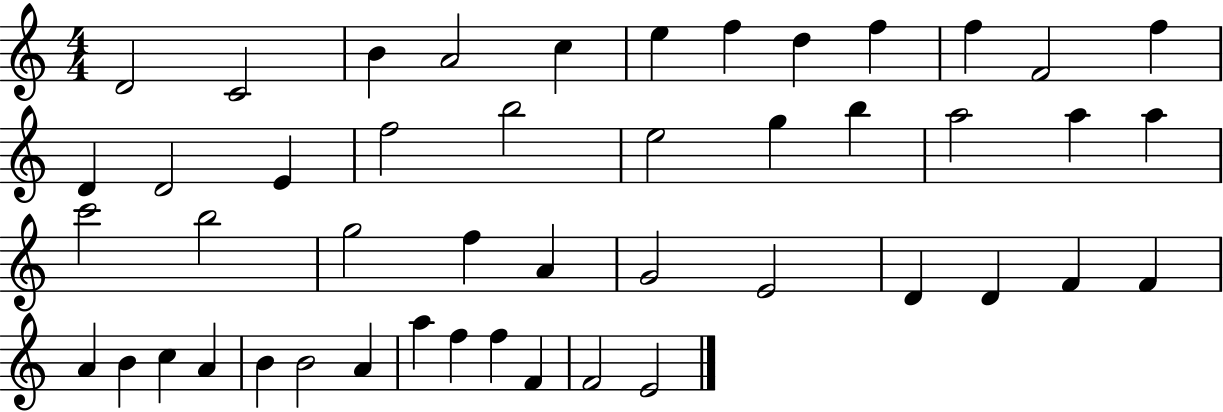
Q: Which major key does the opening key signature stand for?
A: C major